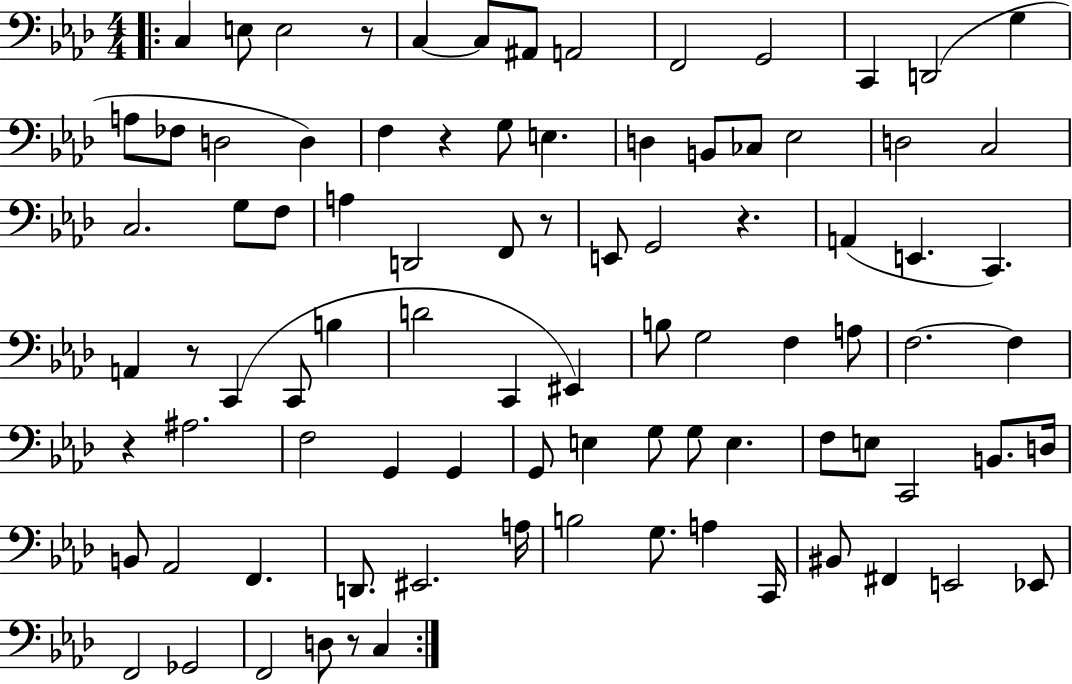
{
  \clef bass
  \numericTimeSignature
  \time 4/4
  \key aes \major
  \repeat volta 2 { \bar ".|:" c4 e8 e2 r8 | c4~ c8 ais,8 a,2 | f,2 g,2 | c,4 d,2( g4 | \break a8 fes8 d2 d4) | f4 r4 g8 e4. | d4 b,8 ces8 ees2 | d2 c2 | \break c2. g8 f8 | a4 d,2 f,8 r8 | e,8 g,2 r4. | a,4( e,4. c,4.) | \break a,4 r8 c,4( c,8 b4 | d'2 c,4 eis,4) | b8 g2 f4 a8 | f2.~ f4 | \break r4 ais2. | f2 g,4 g,4 | g,8 e4 g8 g8 e4. | f8 e8 c,2 b,8. d16 | \break b,8 aes,2 f,4. | d,8. eis,2. a16 | b2 g8. a4 c,16 | bis,8 fis,4 e,2 ees,8 | \break f,2 ges,2 | f,2 d8 r8 c4 | }
}